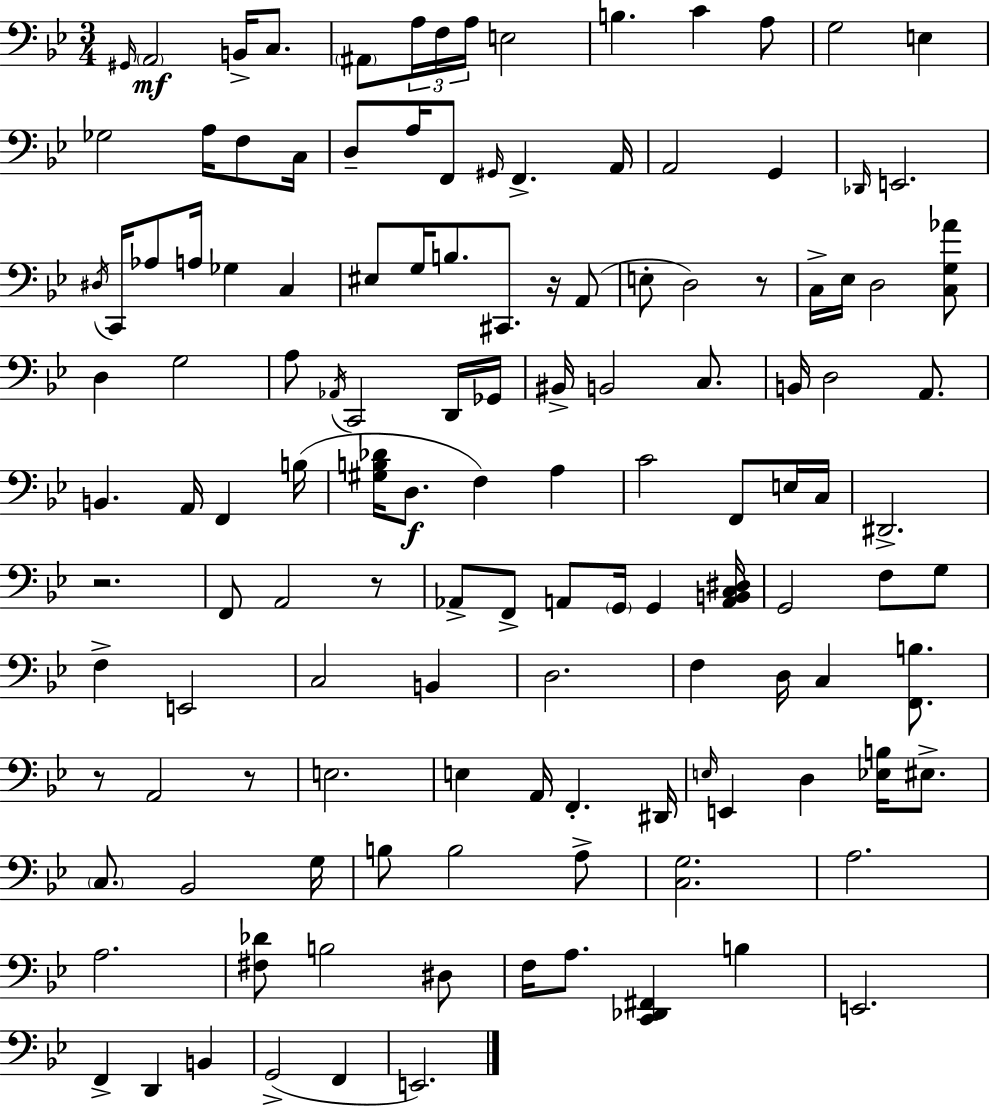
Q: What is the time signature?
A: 3/4